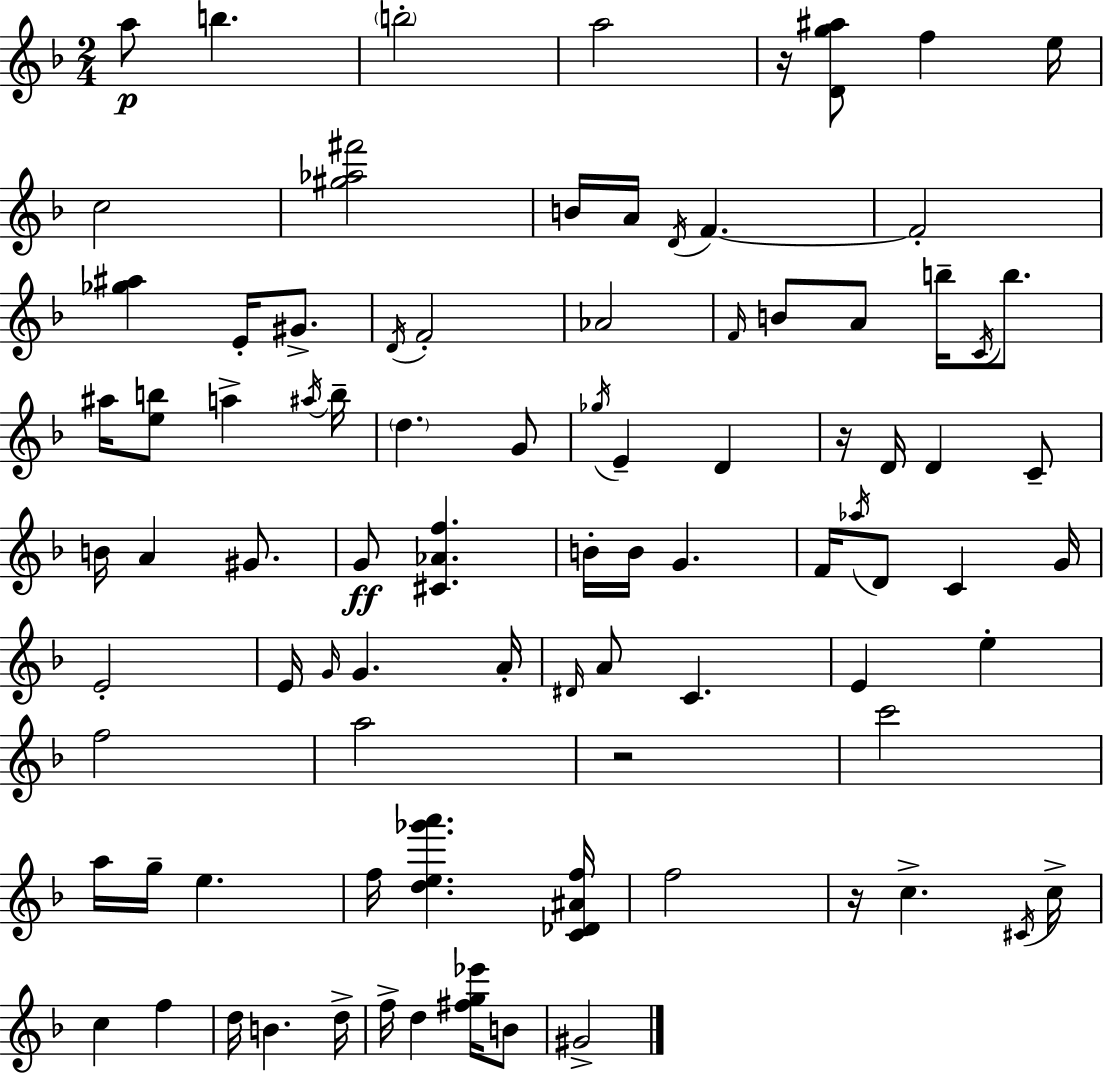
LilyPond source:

{
  \clef treble
  \numericTimeSignature
  \time 2/4
  \key d \minor
  a''8\p b''4. | \parenthesize b''2-. | a''2 | r16 <d' g'' ais''>8 f''4 e''16 | \break c''2 | <gis'' aes'' fis'''>2 | b'16 a'16 \acciaccatura { d'16 } f'4.~ | f'2-. | \break <ges'' ais''>4 e'16-. gis'8.-> | \acciaccatura { d'16 } f'2-. | aes'2 | \grace { f'16 } b'8 a'8 b''16-- \acciaccatura { c'16 } b''8. | \break ais''16 <e'' b''>8 a''4-> \acciaccatura { ais''16 } b''16-- | \parenthesize d''4. g'8 | \acciaccatura { ges''16 } e'4-- d'4 | r16 d'16 d'4 c'8-- | \break b'16 a'4 gis'8. | g'8\ff <cis' aes' f''>4. | b'16-. b'16 g'4. | f'16 \acciaccatura { aes''16 } d'8 c'4 g'16 | \break e'2-. | e'16 \grace { g'16 } g'4. a'16-. | \grace { dis'16 } a'8 c'4. | e'4 e''4-. | \break f''2 | a''2 | r2 | c'''2 | \break a''16 g''16-- e''4. | f''16 <d'' e'' ges''' a'''>4. <c' des' ais' f''>16 | f''2 | r16 c''4.-> \acciaccatura { cis'16 } c''16-> | \break c''4 f''4 | d''16 b'4. d''16-> | f''16-> d''4 <fis'' g'' ees'''>16 b'8 | gis'2-> | \break \bar "|."
}